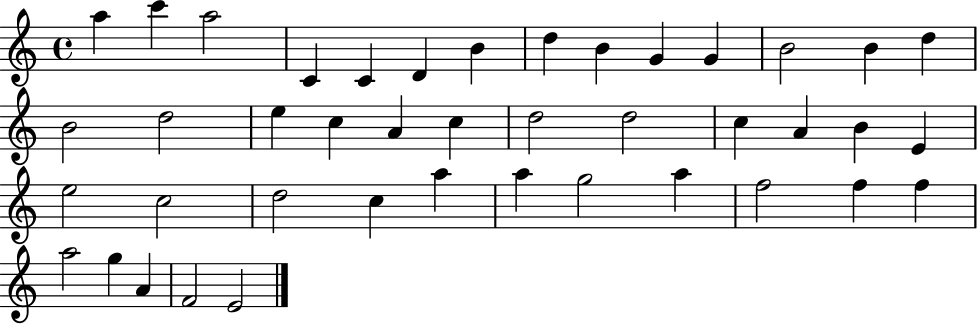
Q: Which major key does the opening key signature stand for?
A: C major